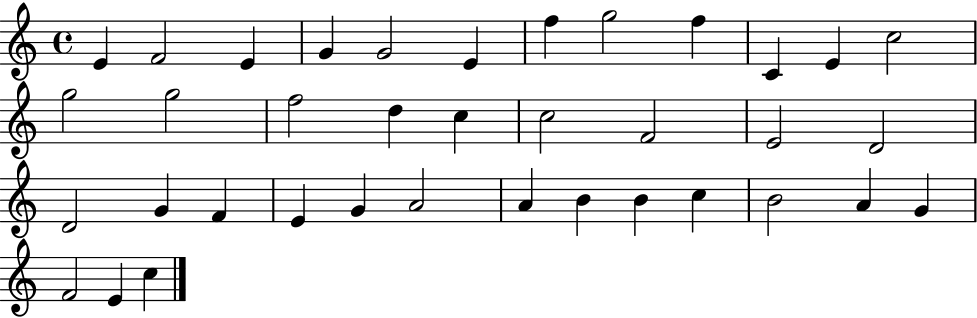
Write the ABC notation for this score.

X:1
T:
M:C
L:1/8
K:C
E2 F4 E2 | G2 G4 E2 | f2 g4 f2 | C2 E2 c4 |
g4 g4 | f4 d2 c2 | c4 F4 | E4 D4 |
D4 G2 F2 | E2 G2 A4 | A2 B2 B2 c2 | B4 A2 G2 |
F4 E2 c2 |]